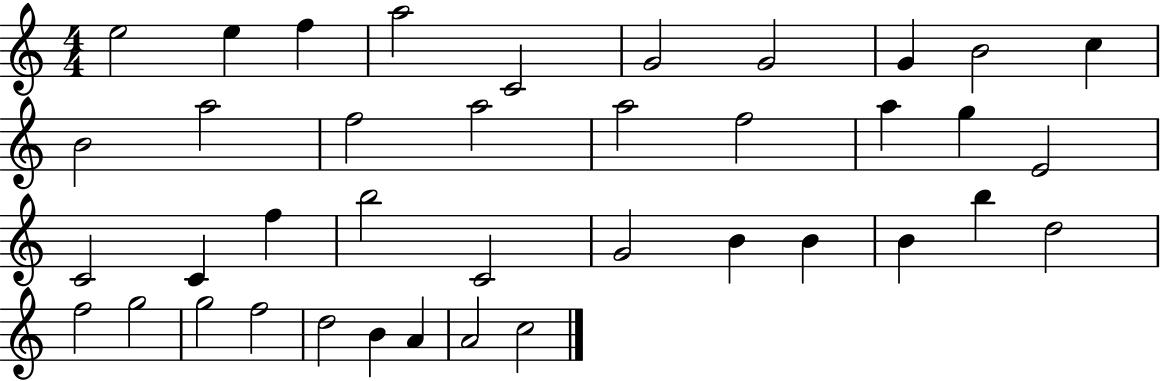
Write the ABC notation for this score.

X:1
T:
M:4/4
L:1/8
K:C
e4 e2 f2 | a4 C4 | G4 G4 | G2 B4 c2 |
B4 a4 | f4 a4 | a4 f4 | a2 g2 E4 |
C4 C2 f2 | b4 C4 | G4 B2 B2 | B2 b2 d4 |
f4 g4 | g4 f4 | d4 B2 A2 | A4 c4 |]